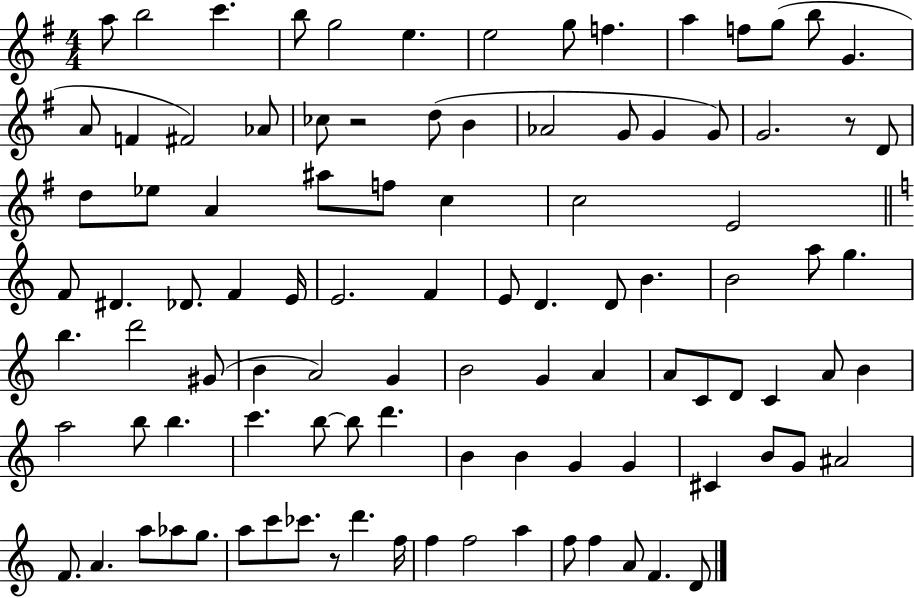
X:1
T:
M:4/4
L:1/8
K:G
a b4 c'3 | b g4 e3 | e4 g =f3 | a2 =f (g b G3 |
A =F2 ^F4) _A | _c z4 (d B2 | _A4 G G2 G) | G6 z D |
d _e A2 ^a =f c2 | c4 E4 ||
K:Am
F ^D3 _D3/2 F2 E/2 | E6 F2 | E D3 D B3 | B4 a g3 |
b3 d'4 (^G | B2 A4) G2 | B4 G2 A2 | A C D C2 A B2 |
a4 b b3 | c'3 b- b d'3 | B2 B2 G2 G2 | ^C2 B G ^A4 |
F3/2 A3 a _a g3/2 | a c' _c'3/2 z d'3 f/2 | f2 f4 a2 | f f2 A F3 D |]